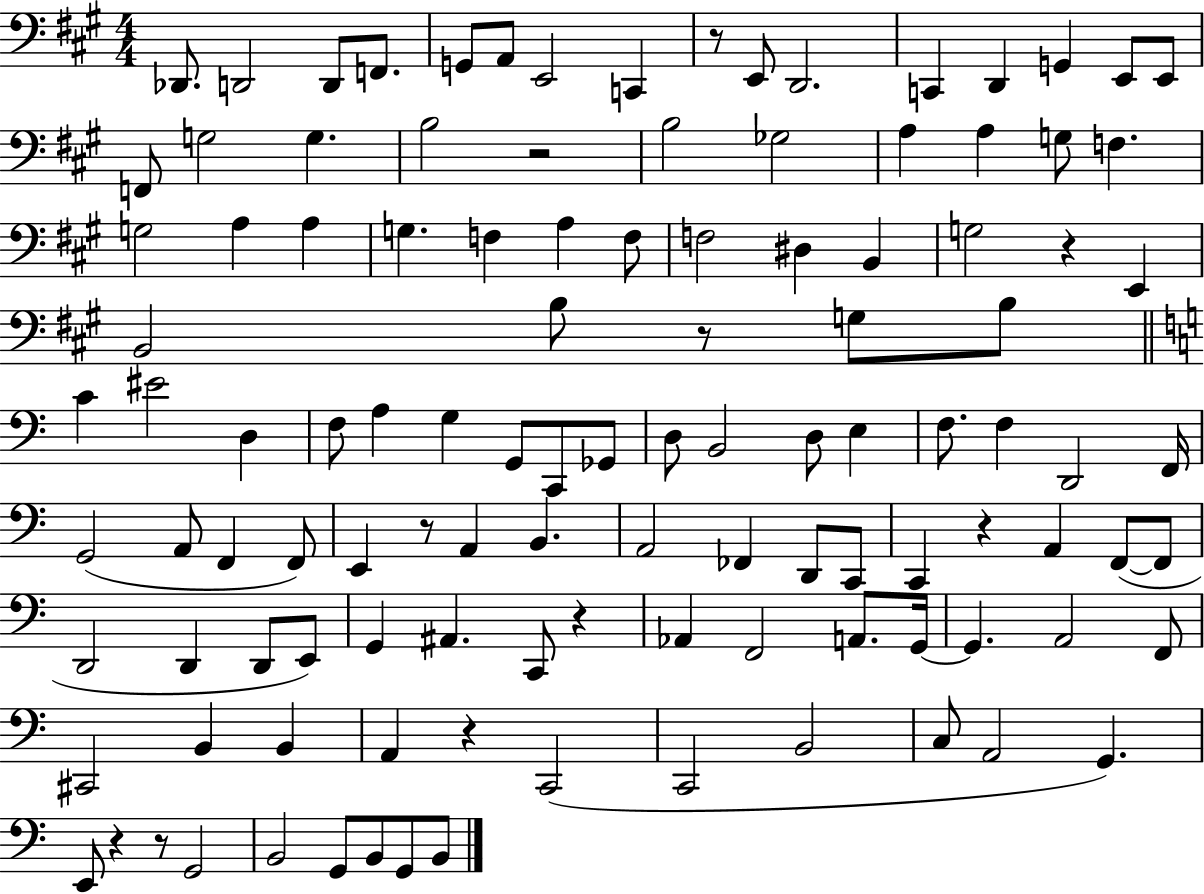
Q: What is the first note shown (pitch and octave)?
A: Db2